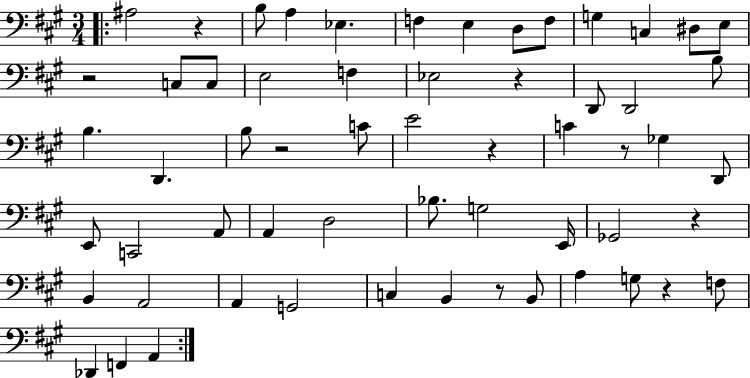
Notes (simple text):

A#3/h R/q B3/e A3/q Eb3/q. F3/q E3/q D3/e F3/e G3/q C3/q D#3/e E3/e R/h C3/e C3/e E3/h F3/q Eb3/h R/q D2/e D2/h B3/e B3/q. D2/q. B3/e R/h C4/e E4/h R/q C4/q R/e Gb3/q D2/e E2/e C2/h A2/e A2/q D3/h Bb3/e. G3/h E2/s Gb2/h R/q B2/q A2/h A2/q G2/h C3/q B2/q R/e B2/e A3/q G3/e R/q F3/e Db2/q F2/q A2/q